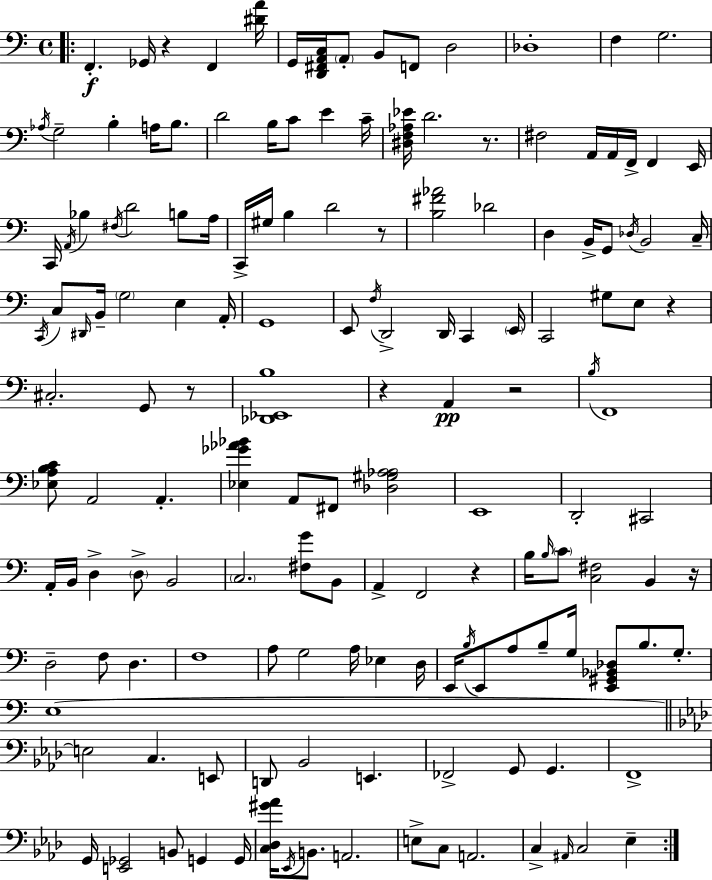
F2/q. Gb2/s R/q F2/q [D#4,A4]/s G2/s [D2,F#2,A2,C3]/s A2/e B2/e F2/e D3/h Db3/w F3/q G3/h. {Ab3/s} G3/h B3/q A3/s B3/e. D4/h B3/s C4/e E4/q C4/s [D#3,F3,Ab3,Eb4]/s D4/h. R/e. F#3/h A2/s A2/s F2/s F2/q E2/s C2/s {A2/s} Bb3/q {F#3/s} D4/h B3/e A3/s C2/s G#3/s B3/q D4/h R/e [B3,F#4,Ab4]/h Db4/h D3/q B2/s G2/e {Db3/s} B2/h C3/s {C2/s} C3/e {D#2/s} B2/s G3/h E3/q A2/s G2/w E2/e {F3/s} D2/h D2/s C2/q E2/s C2/h G#3/e E3/e R/q C#3/h. G2/e R/e [Db2,Eb2,B3]/w R/q A2/q R/h {B3/s} F2/w [Eb3,A3,B3,C4]/e A2/h A2/q. [Eb3,Gb4,Ab4,Bb4]/q A2/e F#2/e [Db3,G#3,A3,Ab3]/h E2/w D2/h C#2/h A2/s B2/s D3/q D3/e B2/h C3/h. [F#3,G4]/e B2/e A2/q F2/h R/q B3/s {B3/s} C4/e [C3,F#3]/h B2/q R/s D3/h F3/e D3/q. F3/w A3/e G3/h A3/s Eb3/q D3/s E2/s {B3/s} E2/e A3/e B3/e G3/s [E2,G#2,Bb2,Db3]/e B3/e. G3/e. E3/w E3/h C3/q. E2/e D2/e Bb2/h E2/q. Fb2/h G2/e G2/q. F2/w G2/s [E2,Gb2]/h B2/e G2/q G2/s [C3,Db3,G#4,Ab4]/s {Eb2/s} B2/e. A2/h. E3/e C3/e A2/h. C3/q {A#2/s} C3/h Eb3/q